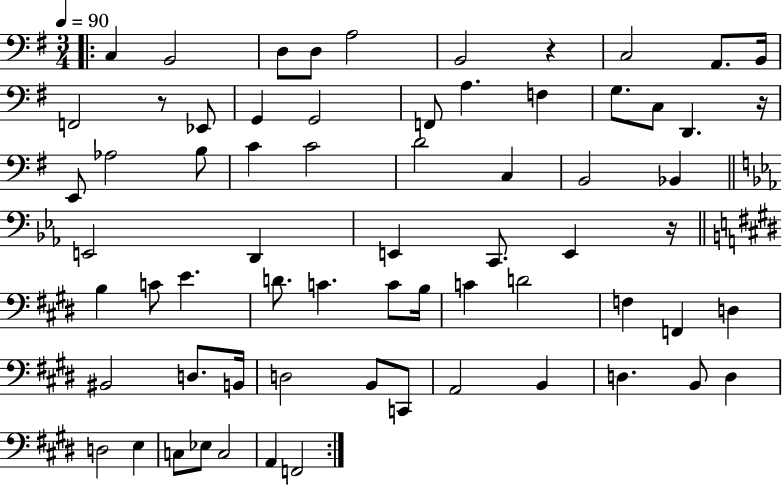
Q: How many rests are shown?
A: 4